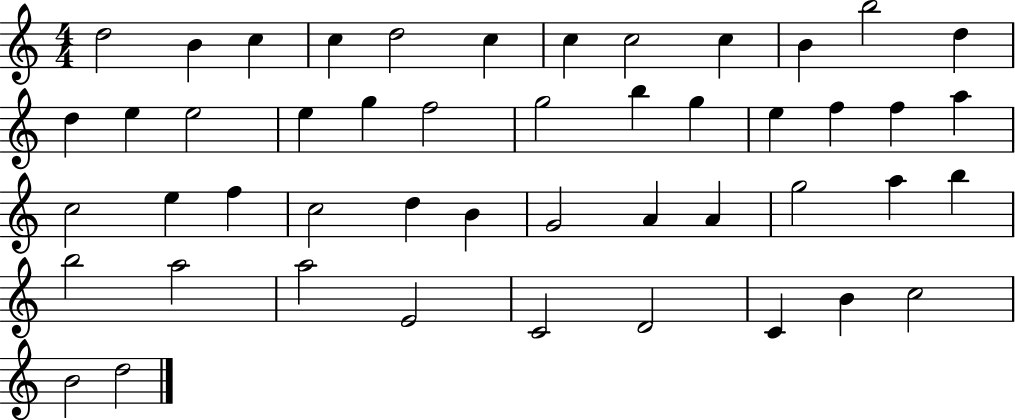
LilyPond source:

{
  \clef treble
  \numericTimeSignature
  \time 4/4
  \key c \major
  d''2 b'4 c''4 | c''4 d''2 c''4 | c''4 c''2 c''4 | b'4 b''2 d''4 | \break d''4 e''4 e''2 | e''4 g''4 f''2 | g''2 b''4 g''4 | e''4 f''4 f''4 a''4 | \break c''2 e''4 f''4 | c''2 d''4 b'4 | g'2 a'4 a'4 | g''2 a''4 b''4 | \break b''2 a''2 | a''2 e'2 | c'2 d'2 | c'4 b'4 c''2 | \break b'2 d''2 | \bar "|."
}